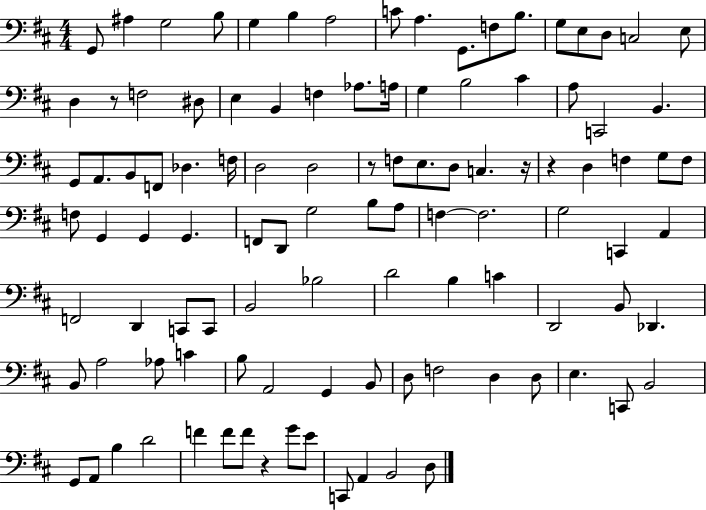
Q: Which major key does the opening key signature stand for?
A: D major